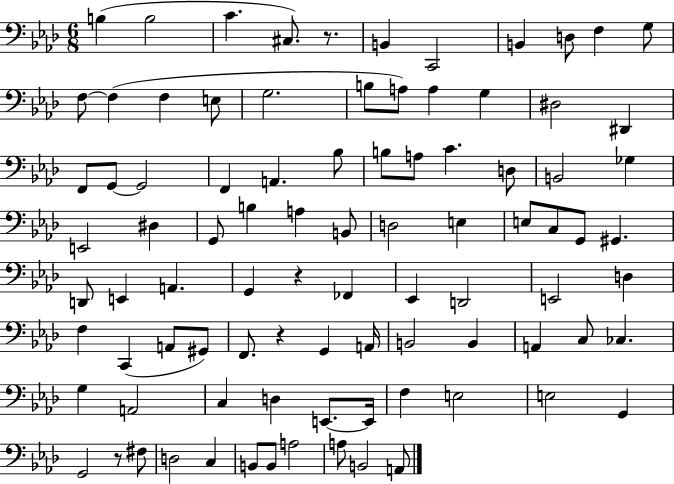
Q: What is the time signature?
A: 6/8